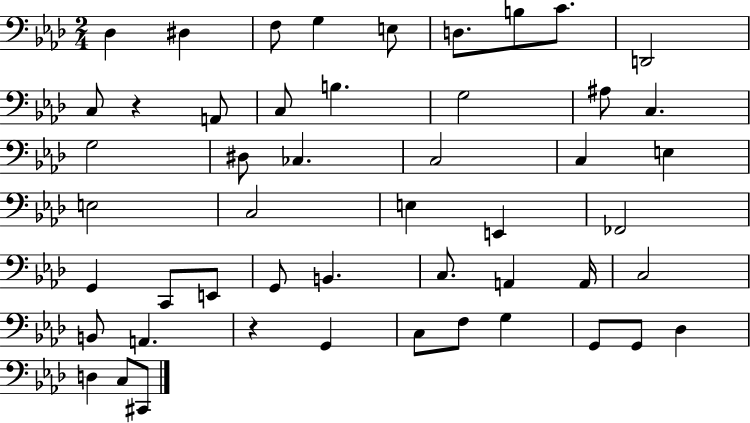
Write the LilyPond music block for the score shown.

{
  \clef bass
  \numericTimeSignature
  \time 2/4
  \key aes \major
  des4 dis4 | f8 g4 e8 | d8. b8 c'8. | d,2 | \break c8 r4 a,8 | c8 b4. | g2 | ais8 c4. | \break g2 | dis8 ces4. | c2 | c4 e4 | \break e2 | c2 | e4 e,4 | fes,2 | \break g,4 c,8 e,8 | g,8 b,4. | c8. a,4 a,16 | c2 | \break b,8 a,4. | r4 g,4 | c8 f8 g4 | g,8 g,8 des4 | \break d4 c8 cis,8 | \bar "|."
}